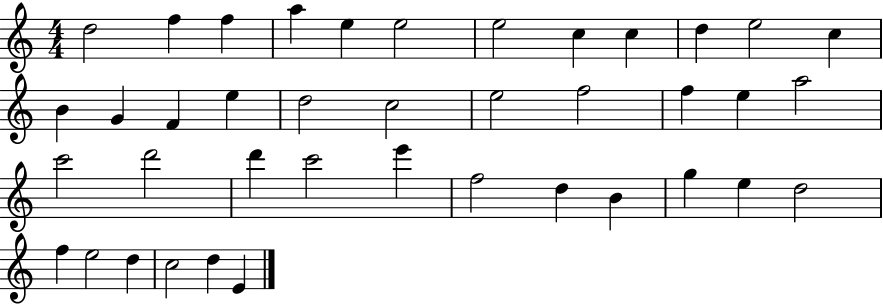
D5/h F5/q F5/q A5/q E5/q E5/h E5/h C5/q C5/q D5/q E5/h C5/q B4/q G4/q F4/q E5/q D5/h C5/h E5/h F5/h F5/q E5/q A5/h C6/h D6/h D6/q C6/h E6/q F5/h D5/q B4/q G5/q E5/q D5/h F5/q E5/h D5/q C5/h D5/q E4/q